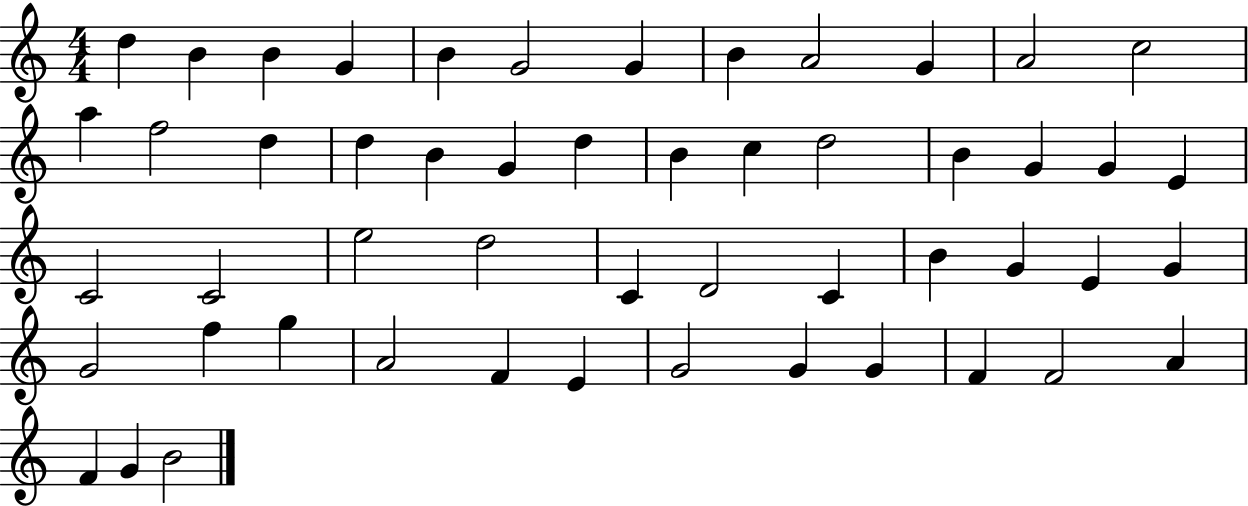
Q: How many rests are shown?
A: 0